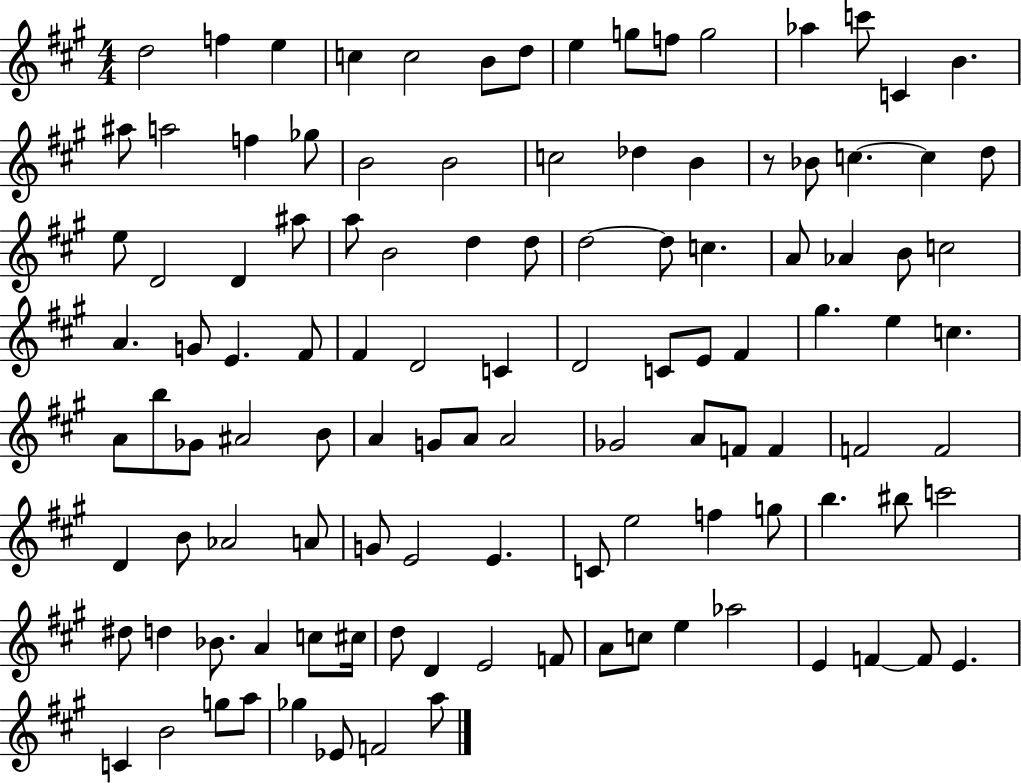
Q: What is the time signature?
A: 4/4